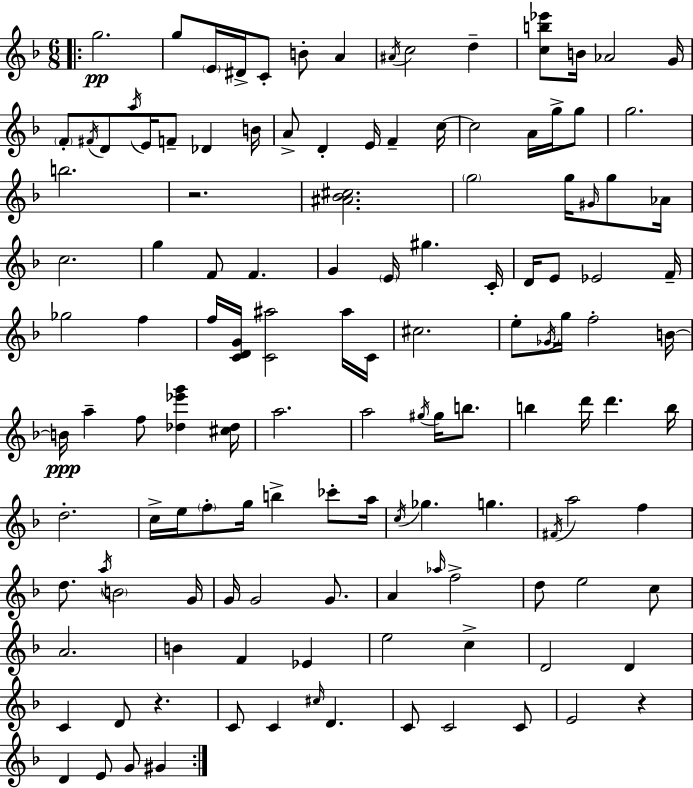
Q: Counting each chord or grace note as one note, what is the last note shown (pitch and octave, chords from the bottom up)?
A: G#4